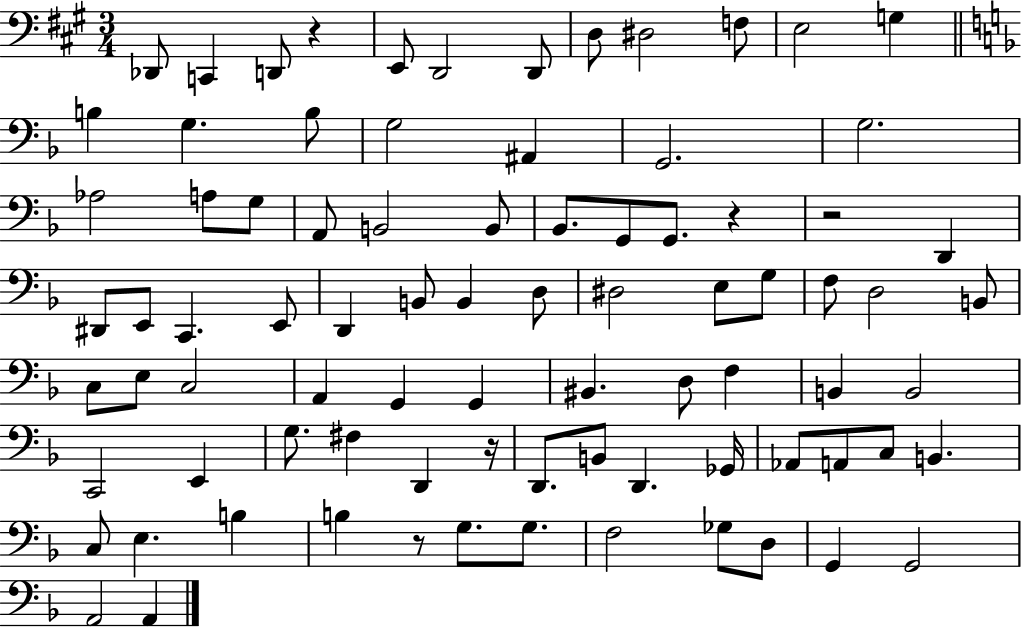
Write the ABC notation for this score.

X:1
T:
M:3/4
L:1/8
K:A clef=bass
_D,, =C,,2 =D,, z2 | E,, D,,4 D,, | D, ^D,4 =F, | E,4 =G,2 ||
K:F clef=bass
=B,2 G,3 =B, | G,4 ^A,,2 | G,,6 | G,6 |
_A,4 =A, G, | A,, =B,,4 =B,, | B,,3/2 G,, G,,3/2 z2 | z4 D,,2 |
^D,, E,, C,,3 E,, | D,,2 =B,, =B,,2 D, | ^D,4 E, G, | F, D,4 =B,, |
C, E, C,4 | A,,2 G,,2 G,,2 | ^B,,3 D, F,2 | =B,,2 =B,,4 |
C,,4 E,,2 | G,3/2 ^F,2 D,,2 z/2 | D,,3/2 =B,, D,,3 _G,,/2 | _A,, =A,, C, =B,,3 |
C, E,3 =B,2 | =B,2 z G,3/2 G,3/2 | F,4 _G, D, | G,,2 G,,4 |
A,,4 A,,2 |]